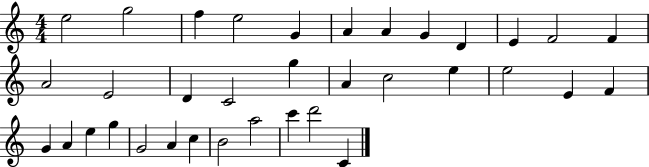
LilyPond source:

{
  \clef treble
  \numericTimeSignature
  \time 4/4
  \key c \major
  e''2 g''2 | f''4 e''2 g'4 | a'4 a'4 g'4 d'4 | e'4 f'2 f'4 | \break a'2 e'2 | d'4 c'2 g''4 | a'4 c''2 e''4 | e''2 e'4 f'4 | \break g'4 a'4 e''4 g''4 | g'2 a'4 c''4 | b'2 a''2 | c'''4 d'''2 c'4 | \break \bar "|."
}